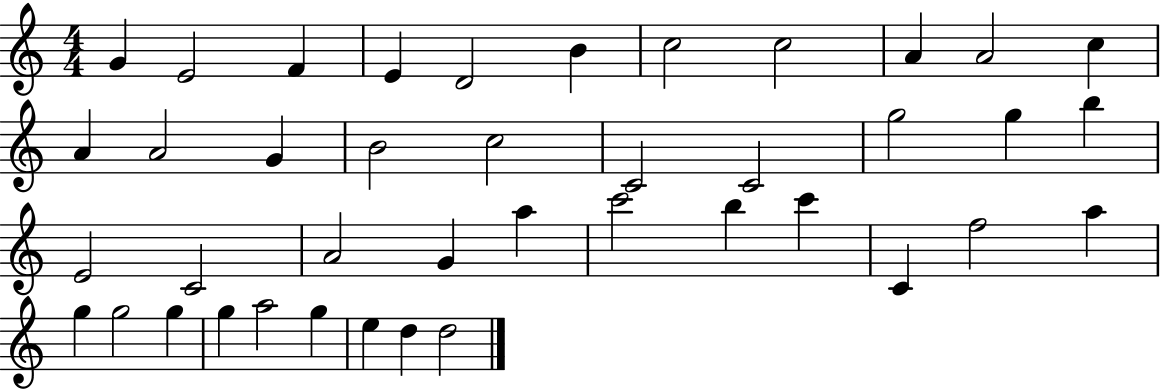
{
  \clef treble
  \numericTimeSignature
  \time 4/4
  \key c \major
  g'4 e'2 f'4 | e'4 d'2 b'4 | c''2 c''2 | a'4 a'2 c''4 | \break a'4 a'2 g'4 | b'2 c''2 | c'2 c'2 | g''2 g''4 b''4 | \break e'2 c'2 | a'2 g'4 a''4 | c'''2 b''4 c'''4 | c'4 f''2 a''4 | \break g''4 g''2 g''4 | g''4 a''2 g''4 | e''4 d''4 d''2 | \bar "|."
}